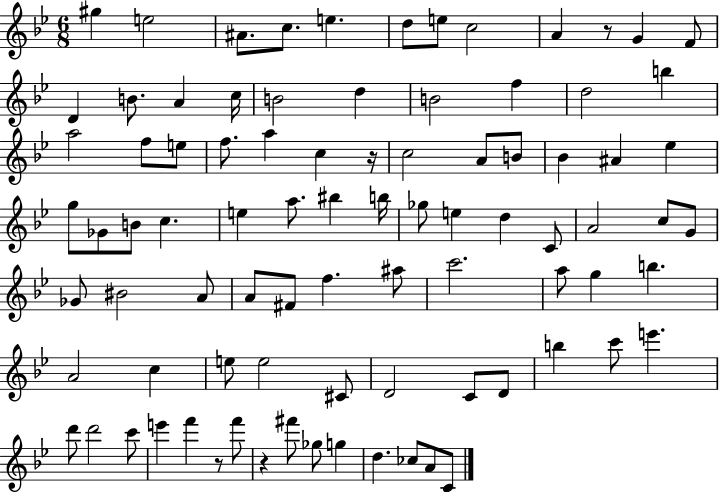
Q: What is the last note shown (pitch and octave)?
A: C4